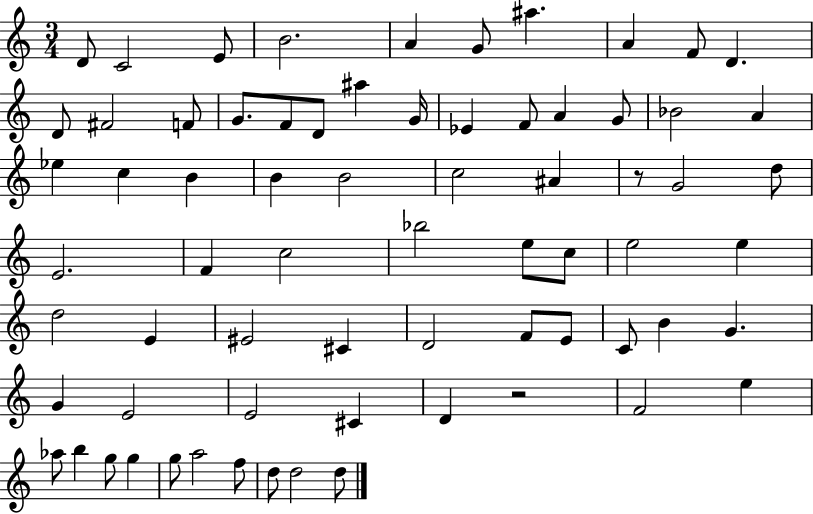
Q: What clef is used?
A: treble